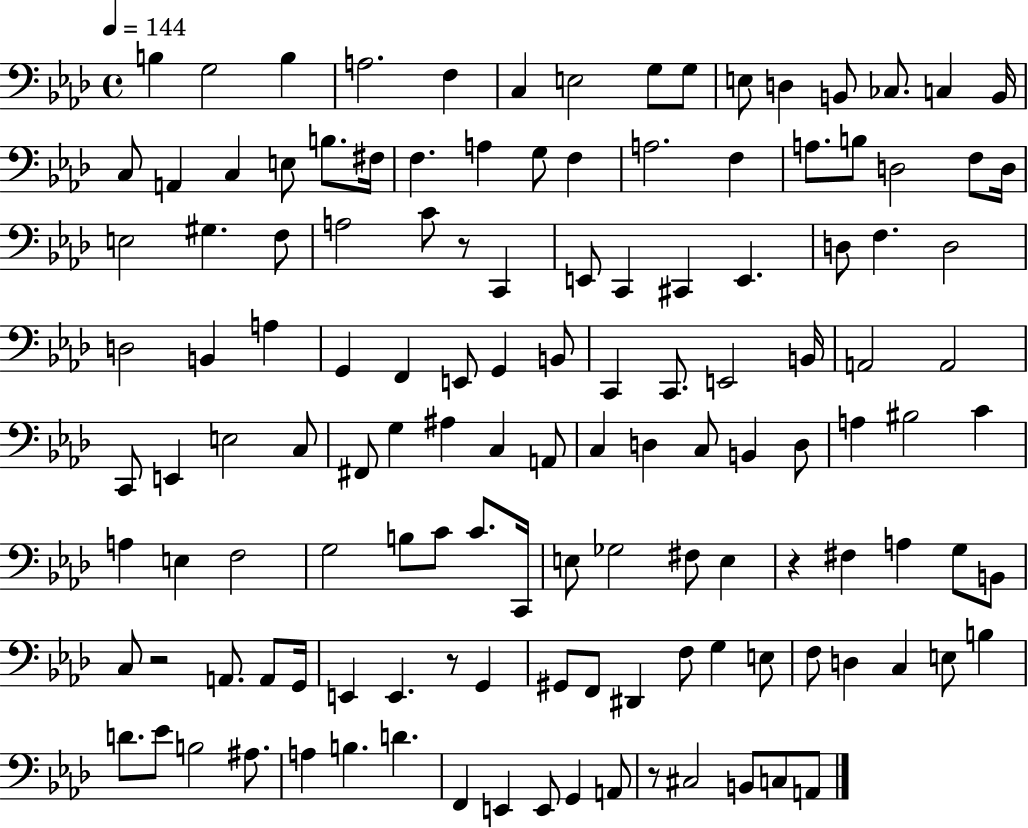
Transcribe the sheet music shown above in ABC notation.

X:1
T:
M:C
L:1/8
Q:1/4=144
K:Ab clef=bass
=B,2 G,4 =B,2 | =A,6 F,2 | C,2 =E,4 G, G, | =E, =D,2 =B,, _C,3/2 =C,2 =B,,/2 |
C, =A,,2 C,2 =E, =B,3/2 ^F,/2 | F,3 =A,2 G, F,2 | =A,6 F,2 | =A,3/2 =B, =D,4 F, =D,/2 |
=E,4 ^G,3 F, | =A,4 C z C,,2 | =E,, C,,2 ^C,,2 =E,,3 | =D, F,3 =D,4 |
=D,4 =B,,2 =A,2 | G,,2 F,,2 =E,, G,,2 =B,, | C,,2 C,,3/2 =E,,4 =B,,/2 | =A,,4 =A,,4 |
C,, =E,,2 =E,4 C, | ^F,, G,2 ^A,2 C,2 =A,, | C,2 =D,2 C, =B,,2 =D, | =A,2 ^B,4 C2 |
=A,2 =E,2 F,4 | G,4 =B, C C3/2 C,,/2 | =E, _G,4 ^F, =E,2 | z2 ^F,2 =A,2 G, =B,, |
C, z4 =A,,3/2 =A,, G,,/2 | =E,,2 =E,,3 z G,,2 | ^G,, F,, ^D,,2 F, =G,2 =E, | F, =D,2 C,2 =E, =B,2 |
=D3/2 E =B,4 ^A,3/2 | =A,2 =B,3 =D3 | F,,2 =E,,2 =E,, G,,2 =A,, | z ^C,4 =B,, =C, =A,, |]